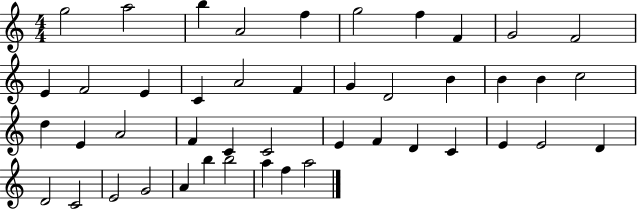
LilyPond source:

{
  \clef treble
  \numericTimeSignature
  \time 4/4
  \key c \major
  g''2 a''2 | b''4 a'2 f''4 | g''2 f''4 f'4 | g'2 f'2 | \break e'4 f'2 e'4 | c'4 a'2 f'4 | g'4 d'2 b'4 | b'4 b'4 c''2 | \break d''4 e'4 a'2 | f'4 c'4 c'2 | e'4 f'4 d'4 c'4 | e'4 e'2 d'4 | \break d'2 c'2 | e'2 g'2 | a'4 b''4 b''2 | a''4 f''4 a''2 | \break \bar "|."
}